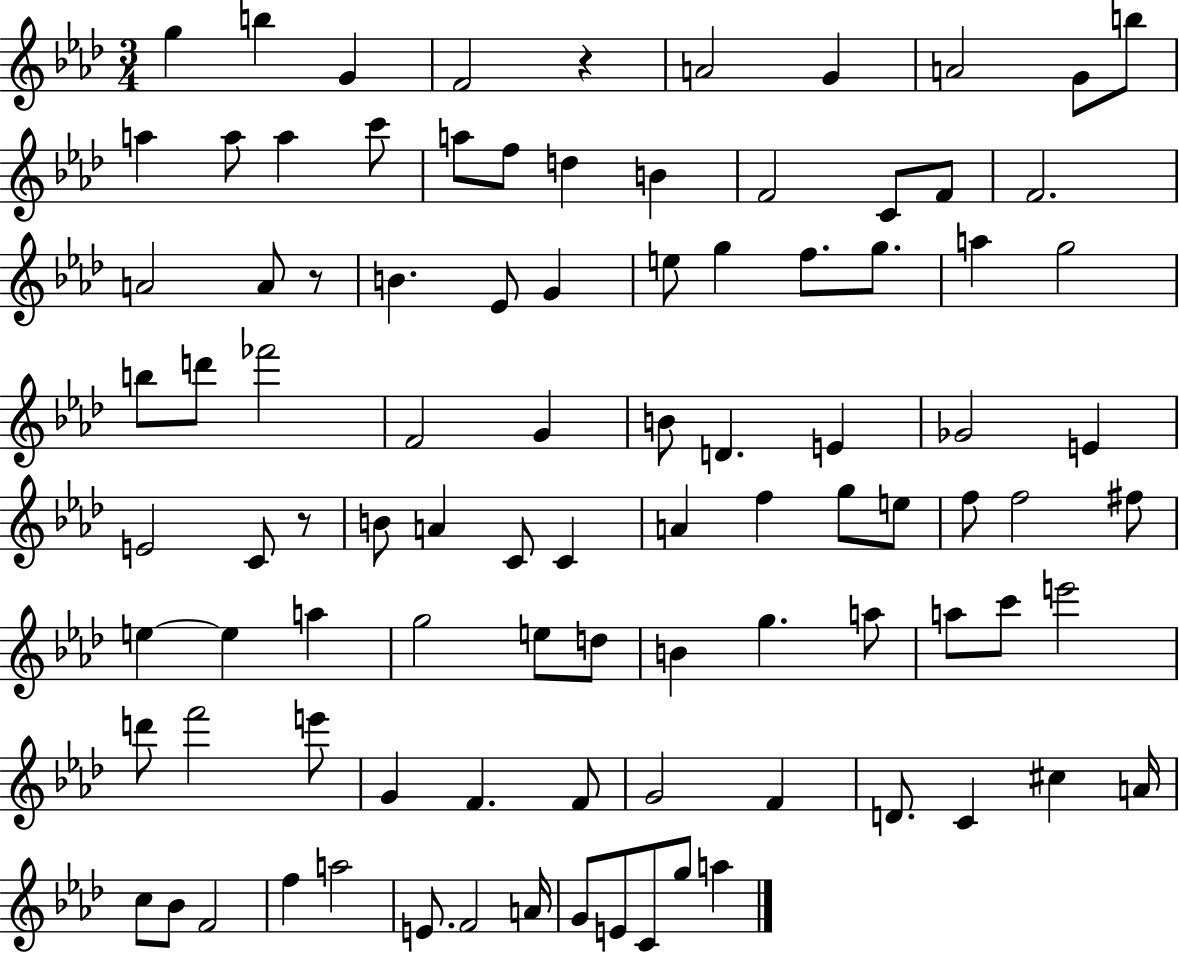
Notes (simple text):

G5/q B5/q G4/q F4/h R/q A4/h G4/q A4/h G4/e B5/e A5/q A5/e A5/q C6/e A5/e F5/e D5/q B4/q F4/h C4/e F4/e F4/h. A4/h A4/e R/e B4/q. Eb4/e G4/q E5/e G5/q F5/e. G5/e. A5/q G5/h B5/e D6/e Fb6/h F4/h G4/q B4/e D4/q. E4/q Gb4/h E4/q E4/h C4/e R/e B4/e A4/q C4/e C4/q A4/q F5/q G5/e E5/e F5/e F5/h F#5/e E5/q E5/q A5/q G5/h E5/e D5/e B4/q G5/q. A5/e A5/e C6/e E6/h D6/e F6/h E6/e G4/q F4/q. F4/e G4/h F4/q D4/e. C4/q C#5/q A4/s C5/e Bb4/e F4/h F5/q A5/h E4/e. F4/h A4/s G4/e E4/e C4/e G5/e A5/q